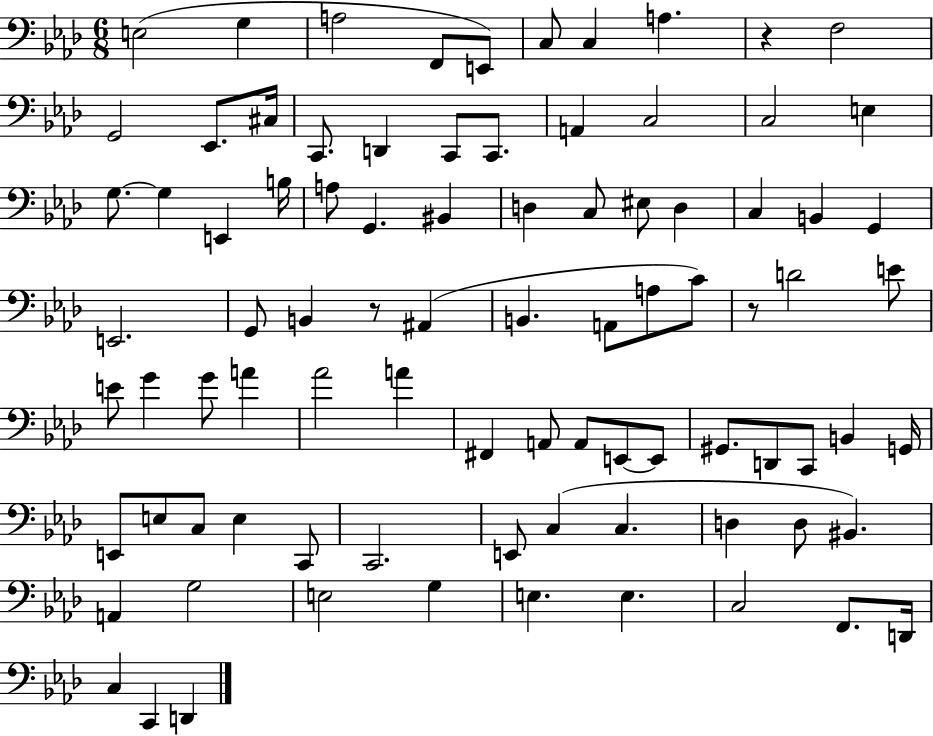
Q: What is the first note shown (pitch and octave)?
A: E3